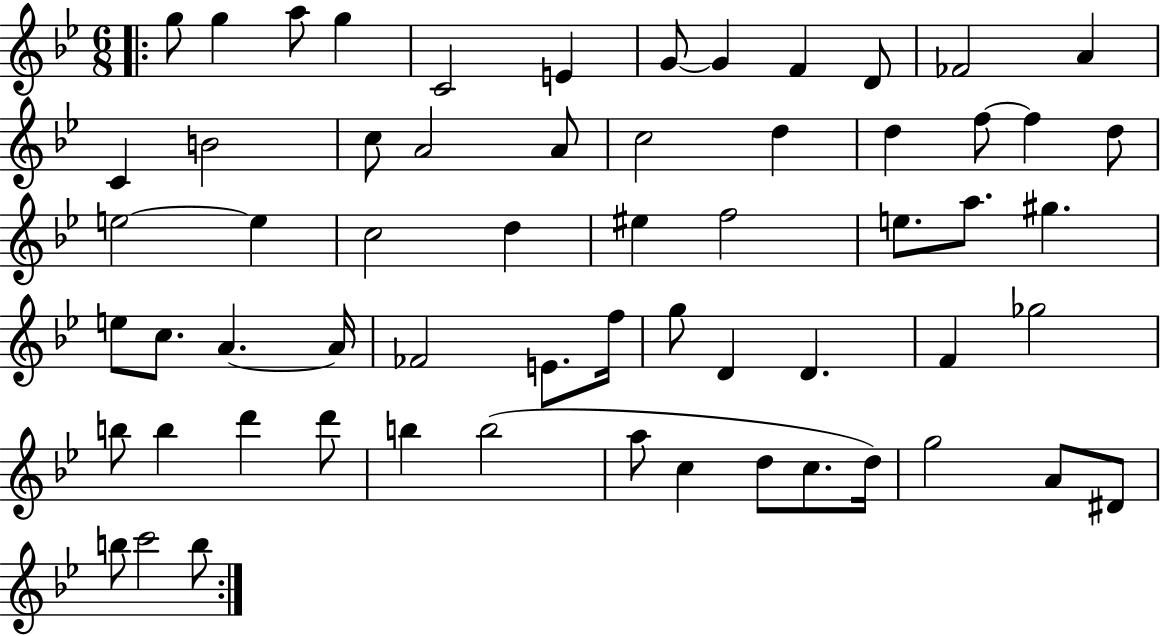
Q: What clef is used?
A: treble